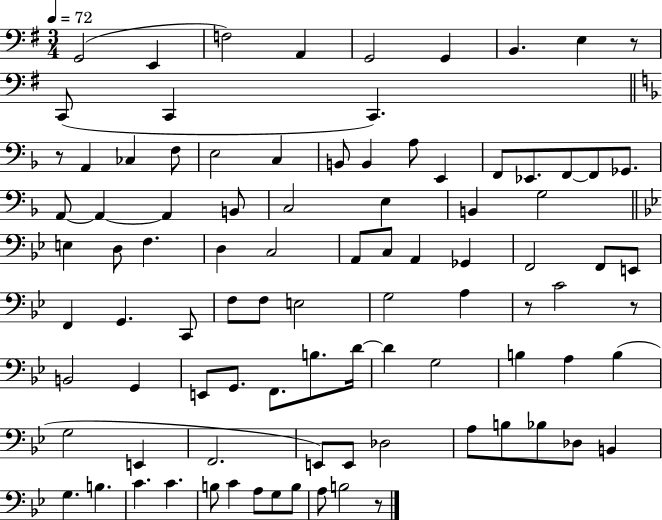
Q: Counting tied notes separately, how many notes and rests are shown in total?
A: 93